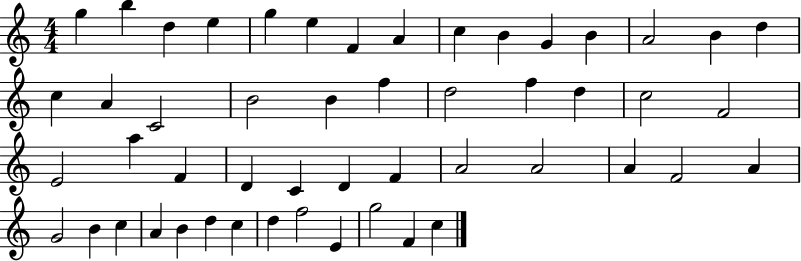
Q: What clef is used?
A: treble